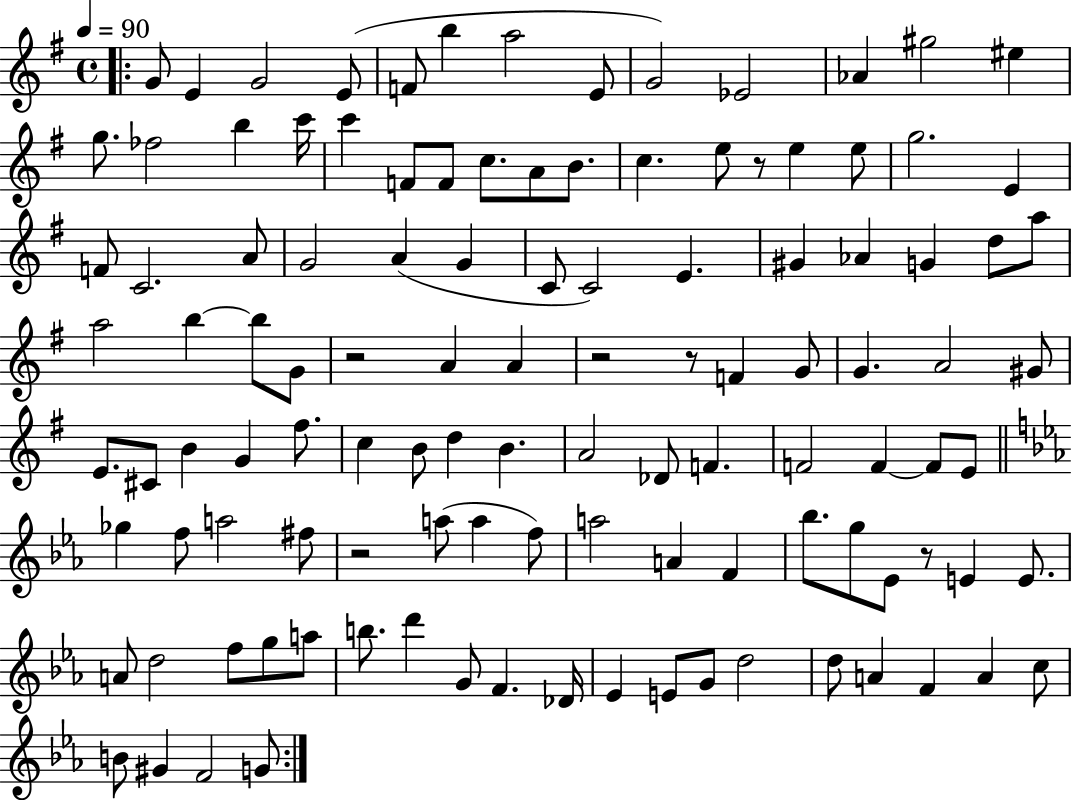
G4/e E4/q G4/h E4/e F4/e B5/q A5/h E4/e G4/h Eb4/h Ab4/q G#5/h E#5/q G5/e. Fb5/h B5/q C6/s C6/q F4/e F4/e C5/e. A4/e B4/e. C5/q. E5/e R/e E5/q E5/e G5/h. E4/q F4/e C4/h. A4/e G4/h A4/q G4/q C4/e C4/h E4/q. G#4/q Ab4/q G4/q D5/e A5/e A5/h B5/q B5/e G4/e R/h A4/q A4/q R/h R/e F4/q G4/e G4/q. A4/h G#4/e E4/e. C#4/e B4/q G4/q F#5/e. C5/q B4/e D5/q B4/q. A4/h Db4/e F4/q. F4/h F4/q F4/e E4/e Gb5/q F5/e A5/h F#5/e R/h A5/e A5/q F5/e A5/h A4/q F4/q Bb5/e. G5/e Eb4/e R/e E4/q E4/e. A4/e D5/h F5/e G5/e A5/e B5/e. D6/q G4/e F4/q. Db4/s Eb4/q E4/e G4/e D5/h D5/e A4/q F4/q A4/q C5/e B4/e G#4/q F4/h G4/e